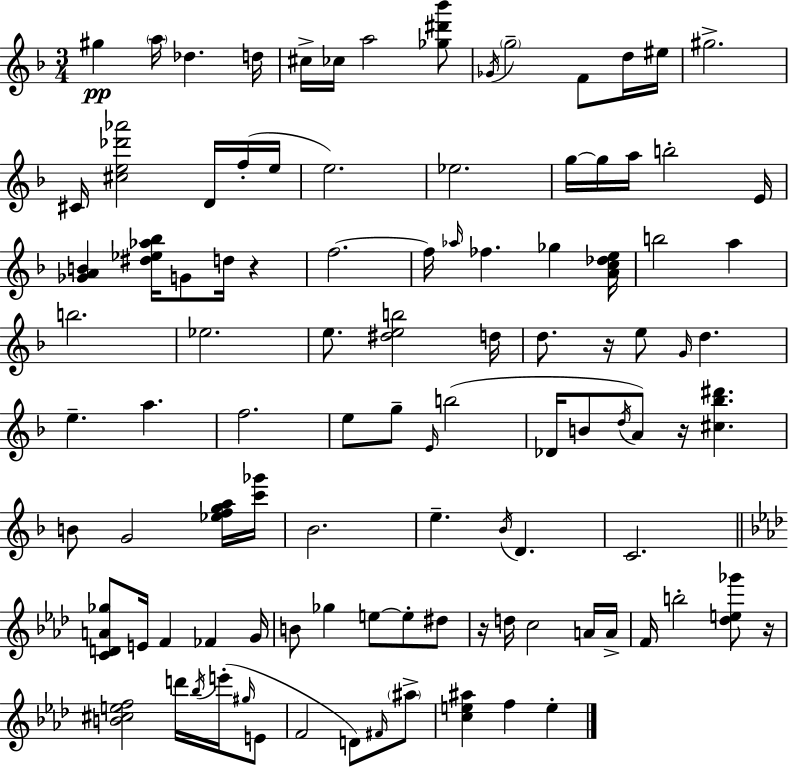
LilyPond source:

{
  \clef treble
  \numericTimeSignature
  \time 3/4
  \key d \minor
  gis''4\pp \parenthesize a''16 des''4. d''16 | cis''16-> ces''16 a''2 <ges'' dis''' bes'''>8 | \acciaccatura { ges'16 } \parenthesize g''2-- f'8 d''16 eis''16 | gis''2.-> | \break cis'16 <cis'' e'' des''' aes'''>2 d'16 f''16-.( e''16 | e''2.) | ees''2. | g''16~ g''16 a''16 b''2-. e'16 | \break <ges' a' b'>4 <dis'' ees'' aes'' bes''>16 g'8 d''16 r4 | f''2.~ | f''16 \grace { aes''16 } fes''4. ges''4 <a' c'' des'' e''>16 | b''2 a''4 | \break b''2. | ees''2. | e''8. <dis'' e'' b''>2 d''16 | d''8. r16 e''8 \grace { g'16 } d''4. | \break e''4.-- a''4. | f''2. | e''8 g''8-- \grace { e'16 } b''2( | des'16 b'8 \acciaccatura { d''16 } a'8) r16 <cis'' bes'' dis'''>4. | \break b'8 g'2 <ees'' f'' g'' a''>16 <c''' ges'''>16 | bes'2. | e''4.-- \acciaccatura { bes'16 } d'4. | c'2. | \break \bar "||" \break \key f \minor <c' d' a' ges''>8 e'16 f'4 fes'4 g'16 | b'8 ges''4 e''8~ e''8-. dis''8 | r16 d''16 c''2 a'16 a'16-> | f'16 b''2-. <des'' e'' ges'''>8 r16 | \break <b' cis'' e'' f''>2 d'''16 \acciaccatura { bes''16 } e'''16-.( \grace { gis''16 } e'8 | f'2 d'8) \grace { fis'16 } \parenthesize ais''8-> | <c'' e'' ais''>4 f''4 e''4-. | \bar "|."
}